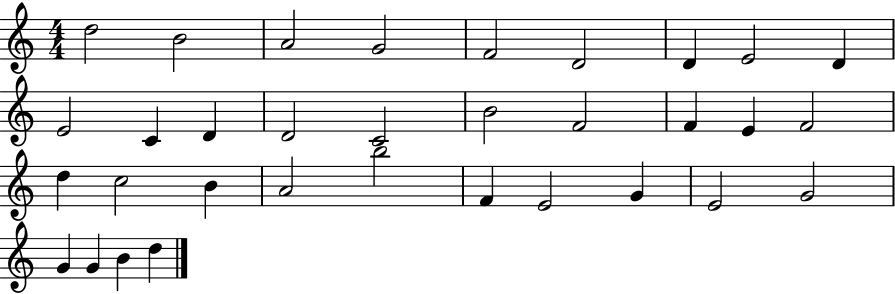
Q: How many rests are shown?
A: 0